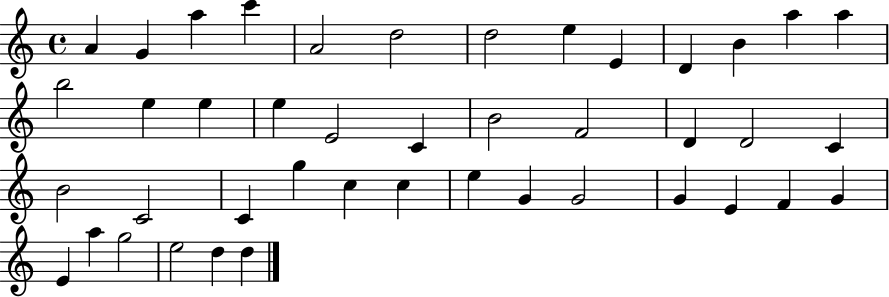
{
  \clef treble
  \time 4/4
  \defaultTimeSignature
  \key c \major
  a'4 g'4 a''4 c'''4 | a'2 d''2 | d''2 e''4 e'4 | d'4 b'4 a''4 a''4 | \break b''2 e''4 e''4 | e''4 e'2 c'4 | b'2 f'2 | d'4 d'2 c'4 | \break b'2 c'2 | c'4 g''4 c''4 c''4 | e''4 g'4 g'2 | g'4 e'4 f'4 g'4 | \break e'4 a''4 g''2 | e''2 d''4 d''4 | \bar "|."
}